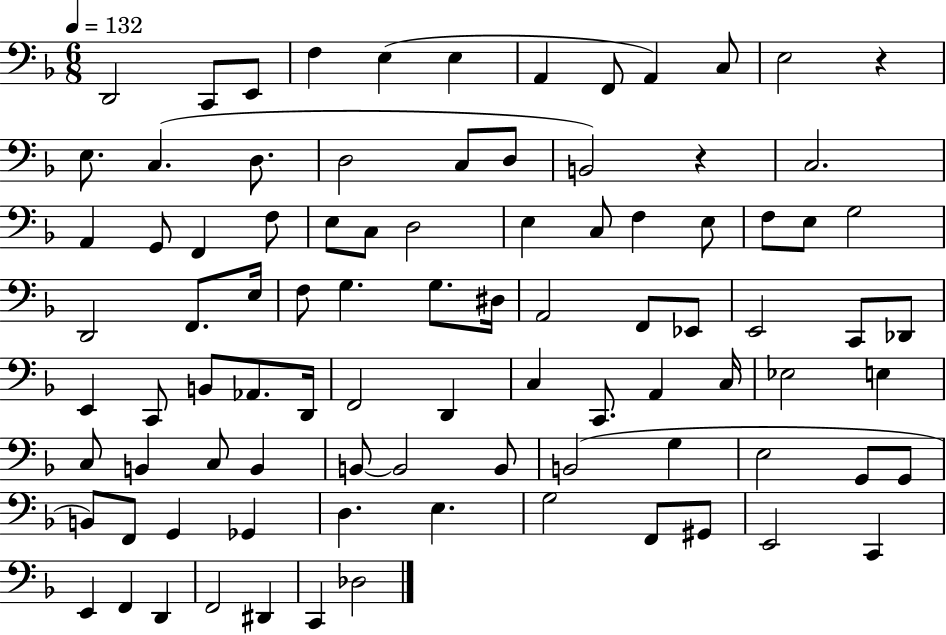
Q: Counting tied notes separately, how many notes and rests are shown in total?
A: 91